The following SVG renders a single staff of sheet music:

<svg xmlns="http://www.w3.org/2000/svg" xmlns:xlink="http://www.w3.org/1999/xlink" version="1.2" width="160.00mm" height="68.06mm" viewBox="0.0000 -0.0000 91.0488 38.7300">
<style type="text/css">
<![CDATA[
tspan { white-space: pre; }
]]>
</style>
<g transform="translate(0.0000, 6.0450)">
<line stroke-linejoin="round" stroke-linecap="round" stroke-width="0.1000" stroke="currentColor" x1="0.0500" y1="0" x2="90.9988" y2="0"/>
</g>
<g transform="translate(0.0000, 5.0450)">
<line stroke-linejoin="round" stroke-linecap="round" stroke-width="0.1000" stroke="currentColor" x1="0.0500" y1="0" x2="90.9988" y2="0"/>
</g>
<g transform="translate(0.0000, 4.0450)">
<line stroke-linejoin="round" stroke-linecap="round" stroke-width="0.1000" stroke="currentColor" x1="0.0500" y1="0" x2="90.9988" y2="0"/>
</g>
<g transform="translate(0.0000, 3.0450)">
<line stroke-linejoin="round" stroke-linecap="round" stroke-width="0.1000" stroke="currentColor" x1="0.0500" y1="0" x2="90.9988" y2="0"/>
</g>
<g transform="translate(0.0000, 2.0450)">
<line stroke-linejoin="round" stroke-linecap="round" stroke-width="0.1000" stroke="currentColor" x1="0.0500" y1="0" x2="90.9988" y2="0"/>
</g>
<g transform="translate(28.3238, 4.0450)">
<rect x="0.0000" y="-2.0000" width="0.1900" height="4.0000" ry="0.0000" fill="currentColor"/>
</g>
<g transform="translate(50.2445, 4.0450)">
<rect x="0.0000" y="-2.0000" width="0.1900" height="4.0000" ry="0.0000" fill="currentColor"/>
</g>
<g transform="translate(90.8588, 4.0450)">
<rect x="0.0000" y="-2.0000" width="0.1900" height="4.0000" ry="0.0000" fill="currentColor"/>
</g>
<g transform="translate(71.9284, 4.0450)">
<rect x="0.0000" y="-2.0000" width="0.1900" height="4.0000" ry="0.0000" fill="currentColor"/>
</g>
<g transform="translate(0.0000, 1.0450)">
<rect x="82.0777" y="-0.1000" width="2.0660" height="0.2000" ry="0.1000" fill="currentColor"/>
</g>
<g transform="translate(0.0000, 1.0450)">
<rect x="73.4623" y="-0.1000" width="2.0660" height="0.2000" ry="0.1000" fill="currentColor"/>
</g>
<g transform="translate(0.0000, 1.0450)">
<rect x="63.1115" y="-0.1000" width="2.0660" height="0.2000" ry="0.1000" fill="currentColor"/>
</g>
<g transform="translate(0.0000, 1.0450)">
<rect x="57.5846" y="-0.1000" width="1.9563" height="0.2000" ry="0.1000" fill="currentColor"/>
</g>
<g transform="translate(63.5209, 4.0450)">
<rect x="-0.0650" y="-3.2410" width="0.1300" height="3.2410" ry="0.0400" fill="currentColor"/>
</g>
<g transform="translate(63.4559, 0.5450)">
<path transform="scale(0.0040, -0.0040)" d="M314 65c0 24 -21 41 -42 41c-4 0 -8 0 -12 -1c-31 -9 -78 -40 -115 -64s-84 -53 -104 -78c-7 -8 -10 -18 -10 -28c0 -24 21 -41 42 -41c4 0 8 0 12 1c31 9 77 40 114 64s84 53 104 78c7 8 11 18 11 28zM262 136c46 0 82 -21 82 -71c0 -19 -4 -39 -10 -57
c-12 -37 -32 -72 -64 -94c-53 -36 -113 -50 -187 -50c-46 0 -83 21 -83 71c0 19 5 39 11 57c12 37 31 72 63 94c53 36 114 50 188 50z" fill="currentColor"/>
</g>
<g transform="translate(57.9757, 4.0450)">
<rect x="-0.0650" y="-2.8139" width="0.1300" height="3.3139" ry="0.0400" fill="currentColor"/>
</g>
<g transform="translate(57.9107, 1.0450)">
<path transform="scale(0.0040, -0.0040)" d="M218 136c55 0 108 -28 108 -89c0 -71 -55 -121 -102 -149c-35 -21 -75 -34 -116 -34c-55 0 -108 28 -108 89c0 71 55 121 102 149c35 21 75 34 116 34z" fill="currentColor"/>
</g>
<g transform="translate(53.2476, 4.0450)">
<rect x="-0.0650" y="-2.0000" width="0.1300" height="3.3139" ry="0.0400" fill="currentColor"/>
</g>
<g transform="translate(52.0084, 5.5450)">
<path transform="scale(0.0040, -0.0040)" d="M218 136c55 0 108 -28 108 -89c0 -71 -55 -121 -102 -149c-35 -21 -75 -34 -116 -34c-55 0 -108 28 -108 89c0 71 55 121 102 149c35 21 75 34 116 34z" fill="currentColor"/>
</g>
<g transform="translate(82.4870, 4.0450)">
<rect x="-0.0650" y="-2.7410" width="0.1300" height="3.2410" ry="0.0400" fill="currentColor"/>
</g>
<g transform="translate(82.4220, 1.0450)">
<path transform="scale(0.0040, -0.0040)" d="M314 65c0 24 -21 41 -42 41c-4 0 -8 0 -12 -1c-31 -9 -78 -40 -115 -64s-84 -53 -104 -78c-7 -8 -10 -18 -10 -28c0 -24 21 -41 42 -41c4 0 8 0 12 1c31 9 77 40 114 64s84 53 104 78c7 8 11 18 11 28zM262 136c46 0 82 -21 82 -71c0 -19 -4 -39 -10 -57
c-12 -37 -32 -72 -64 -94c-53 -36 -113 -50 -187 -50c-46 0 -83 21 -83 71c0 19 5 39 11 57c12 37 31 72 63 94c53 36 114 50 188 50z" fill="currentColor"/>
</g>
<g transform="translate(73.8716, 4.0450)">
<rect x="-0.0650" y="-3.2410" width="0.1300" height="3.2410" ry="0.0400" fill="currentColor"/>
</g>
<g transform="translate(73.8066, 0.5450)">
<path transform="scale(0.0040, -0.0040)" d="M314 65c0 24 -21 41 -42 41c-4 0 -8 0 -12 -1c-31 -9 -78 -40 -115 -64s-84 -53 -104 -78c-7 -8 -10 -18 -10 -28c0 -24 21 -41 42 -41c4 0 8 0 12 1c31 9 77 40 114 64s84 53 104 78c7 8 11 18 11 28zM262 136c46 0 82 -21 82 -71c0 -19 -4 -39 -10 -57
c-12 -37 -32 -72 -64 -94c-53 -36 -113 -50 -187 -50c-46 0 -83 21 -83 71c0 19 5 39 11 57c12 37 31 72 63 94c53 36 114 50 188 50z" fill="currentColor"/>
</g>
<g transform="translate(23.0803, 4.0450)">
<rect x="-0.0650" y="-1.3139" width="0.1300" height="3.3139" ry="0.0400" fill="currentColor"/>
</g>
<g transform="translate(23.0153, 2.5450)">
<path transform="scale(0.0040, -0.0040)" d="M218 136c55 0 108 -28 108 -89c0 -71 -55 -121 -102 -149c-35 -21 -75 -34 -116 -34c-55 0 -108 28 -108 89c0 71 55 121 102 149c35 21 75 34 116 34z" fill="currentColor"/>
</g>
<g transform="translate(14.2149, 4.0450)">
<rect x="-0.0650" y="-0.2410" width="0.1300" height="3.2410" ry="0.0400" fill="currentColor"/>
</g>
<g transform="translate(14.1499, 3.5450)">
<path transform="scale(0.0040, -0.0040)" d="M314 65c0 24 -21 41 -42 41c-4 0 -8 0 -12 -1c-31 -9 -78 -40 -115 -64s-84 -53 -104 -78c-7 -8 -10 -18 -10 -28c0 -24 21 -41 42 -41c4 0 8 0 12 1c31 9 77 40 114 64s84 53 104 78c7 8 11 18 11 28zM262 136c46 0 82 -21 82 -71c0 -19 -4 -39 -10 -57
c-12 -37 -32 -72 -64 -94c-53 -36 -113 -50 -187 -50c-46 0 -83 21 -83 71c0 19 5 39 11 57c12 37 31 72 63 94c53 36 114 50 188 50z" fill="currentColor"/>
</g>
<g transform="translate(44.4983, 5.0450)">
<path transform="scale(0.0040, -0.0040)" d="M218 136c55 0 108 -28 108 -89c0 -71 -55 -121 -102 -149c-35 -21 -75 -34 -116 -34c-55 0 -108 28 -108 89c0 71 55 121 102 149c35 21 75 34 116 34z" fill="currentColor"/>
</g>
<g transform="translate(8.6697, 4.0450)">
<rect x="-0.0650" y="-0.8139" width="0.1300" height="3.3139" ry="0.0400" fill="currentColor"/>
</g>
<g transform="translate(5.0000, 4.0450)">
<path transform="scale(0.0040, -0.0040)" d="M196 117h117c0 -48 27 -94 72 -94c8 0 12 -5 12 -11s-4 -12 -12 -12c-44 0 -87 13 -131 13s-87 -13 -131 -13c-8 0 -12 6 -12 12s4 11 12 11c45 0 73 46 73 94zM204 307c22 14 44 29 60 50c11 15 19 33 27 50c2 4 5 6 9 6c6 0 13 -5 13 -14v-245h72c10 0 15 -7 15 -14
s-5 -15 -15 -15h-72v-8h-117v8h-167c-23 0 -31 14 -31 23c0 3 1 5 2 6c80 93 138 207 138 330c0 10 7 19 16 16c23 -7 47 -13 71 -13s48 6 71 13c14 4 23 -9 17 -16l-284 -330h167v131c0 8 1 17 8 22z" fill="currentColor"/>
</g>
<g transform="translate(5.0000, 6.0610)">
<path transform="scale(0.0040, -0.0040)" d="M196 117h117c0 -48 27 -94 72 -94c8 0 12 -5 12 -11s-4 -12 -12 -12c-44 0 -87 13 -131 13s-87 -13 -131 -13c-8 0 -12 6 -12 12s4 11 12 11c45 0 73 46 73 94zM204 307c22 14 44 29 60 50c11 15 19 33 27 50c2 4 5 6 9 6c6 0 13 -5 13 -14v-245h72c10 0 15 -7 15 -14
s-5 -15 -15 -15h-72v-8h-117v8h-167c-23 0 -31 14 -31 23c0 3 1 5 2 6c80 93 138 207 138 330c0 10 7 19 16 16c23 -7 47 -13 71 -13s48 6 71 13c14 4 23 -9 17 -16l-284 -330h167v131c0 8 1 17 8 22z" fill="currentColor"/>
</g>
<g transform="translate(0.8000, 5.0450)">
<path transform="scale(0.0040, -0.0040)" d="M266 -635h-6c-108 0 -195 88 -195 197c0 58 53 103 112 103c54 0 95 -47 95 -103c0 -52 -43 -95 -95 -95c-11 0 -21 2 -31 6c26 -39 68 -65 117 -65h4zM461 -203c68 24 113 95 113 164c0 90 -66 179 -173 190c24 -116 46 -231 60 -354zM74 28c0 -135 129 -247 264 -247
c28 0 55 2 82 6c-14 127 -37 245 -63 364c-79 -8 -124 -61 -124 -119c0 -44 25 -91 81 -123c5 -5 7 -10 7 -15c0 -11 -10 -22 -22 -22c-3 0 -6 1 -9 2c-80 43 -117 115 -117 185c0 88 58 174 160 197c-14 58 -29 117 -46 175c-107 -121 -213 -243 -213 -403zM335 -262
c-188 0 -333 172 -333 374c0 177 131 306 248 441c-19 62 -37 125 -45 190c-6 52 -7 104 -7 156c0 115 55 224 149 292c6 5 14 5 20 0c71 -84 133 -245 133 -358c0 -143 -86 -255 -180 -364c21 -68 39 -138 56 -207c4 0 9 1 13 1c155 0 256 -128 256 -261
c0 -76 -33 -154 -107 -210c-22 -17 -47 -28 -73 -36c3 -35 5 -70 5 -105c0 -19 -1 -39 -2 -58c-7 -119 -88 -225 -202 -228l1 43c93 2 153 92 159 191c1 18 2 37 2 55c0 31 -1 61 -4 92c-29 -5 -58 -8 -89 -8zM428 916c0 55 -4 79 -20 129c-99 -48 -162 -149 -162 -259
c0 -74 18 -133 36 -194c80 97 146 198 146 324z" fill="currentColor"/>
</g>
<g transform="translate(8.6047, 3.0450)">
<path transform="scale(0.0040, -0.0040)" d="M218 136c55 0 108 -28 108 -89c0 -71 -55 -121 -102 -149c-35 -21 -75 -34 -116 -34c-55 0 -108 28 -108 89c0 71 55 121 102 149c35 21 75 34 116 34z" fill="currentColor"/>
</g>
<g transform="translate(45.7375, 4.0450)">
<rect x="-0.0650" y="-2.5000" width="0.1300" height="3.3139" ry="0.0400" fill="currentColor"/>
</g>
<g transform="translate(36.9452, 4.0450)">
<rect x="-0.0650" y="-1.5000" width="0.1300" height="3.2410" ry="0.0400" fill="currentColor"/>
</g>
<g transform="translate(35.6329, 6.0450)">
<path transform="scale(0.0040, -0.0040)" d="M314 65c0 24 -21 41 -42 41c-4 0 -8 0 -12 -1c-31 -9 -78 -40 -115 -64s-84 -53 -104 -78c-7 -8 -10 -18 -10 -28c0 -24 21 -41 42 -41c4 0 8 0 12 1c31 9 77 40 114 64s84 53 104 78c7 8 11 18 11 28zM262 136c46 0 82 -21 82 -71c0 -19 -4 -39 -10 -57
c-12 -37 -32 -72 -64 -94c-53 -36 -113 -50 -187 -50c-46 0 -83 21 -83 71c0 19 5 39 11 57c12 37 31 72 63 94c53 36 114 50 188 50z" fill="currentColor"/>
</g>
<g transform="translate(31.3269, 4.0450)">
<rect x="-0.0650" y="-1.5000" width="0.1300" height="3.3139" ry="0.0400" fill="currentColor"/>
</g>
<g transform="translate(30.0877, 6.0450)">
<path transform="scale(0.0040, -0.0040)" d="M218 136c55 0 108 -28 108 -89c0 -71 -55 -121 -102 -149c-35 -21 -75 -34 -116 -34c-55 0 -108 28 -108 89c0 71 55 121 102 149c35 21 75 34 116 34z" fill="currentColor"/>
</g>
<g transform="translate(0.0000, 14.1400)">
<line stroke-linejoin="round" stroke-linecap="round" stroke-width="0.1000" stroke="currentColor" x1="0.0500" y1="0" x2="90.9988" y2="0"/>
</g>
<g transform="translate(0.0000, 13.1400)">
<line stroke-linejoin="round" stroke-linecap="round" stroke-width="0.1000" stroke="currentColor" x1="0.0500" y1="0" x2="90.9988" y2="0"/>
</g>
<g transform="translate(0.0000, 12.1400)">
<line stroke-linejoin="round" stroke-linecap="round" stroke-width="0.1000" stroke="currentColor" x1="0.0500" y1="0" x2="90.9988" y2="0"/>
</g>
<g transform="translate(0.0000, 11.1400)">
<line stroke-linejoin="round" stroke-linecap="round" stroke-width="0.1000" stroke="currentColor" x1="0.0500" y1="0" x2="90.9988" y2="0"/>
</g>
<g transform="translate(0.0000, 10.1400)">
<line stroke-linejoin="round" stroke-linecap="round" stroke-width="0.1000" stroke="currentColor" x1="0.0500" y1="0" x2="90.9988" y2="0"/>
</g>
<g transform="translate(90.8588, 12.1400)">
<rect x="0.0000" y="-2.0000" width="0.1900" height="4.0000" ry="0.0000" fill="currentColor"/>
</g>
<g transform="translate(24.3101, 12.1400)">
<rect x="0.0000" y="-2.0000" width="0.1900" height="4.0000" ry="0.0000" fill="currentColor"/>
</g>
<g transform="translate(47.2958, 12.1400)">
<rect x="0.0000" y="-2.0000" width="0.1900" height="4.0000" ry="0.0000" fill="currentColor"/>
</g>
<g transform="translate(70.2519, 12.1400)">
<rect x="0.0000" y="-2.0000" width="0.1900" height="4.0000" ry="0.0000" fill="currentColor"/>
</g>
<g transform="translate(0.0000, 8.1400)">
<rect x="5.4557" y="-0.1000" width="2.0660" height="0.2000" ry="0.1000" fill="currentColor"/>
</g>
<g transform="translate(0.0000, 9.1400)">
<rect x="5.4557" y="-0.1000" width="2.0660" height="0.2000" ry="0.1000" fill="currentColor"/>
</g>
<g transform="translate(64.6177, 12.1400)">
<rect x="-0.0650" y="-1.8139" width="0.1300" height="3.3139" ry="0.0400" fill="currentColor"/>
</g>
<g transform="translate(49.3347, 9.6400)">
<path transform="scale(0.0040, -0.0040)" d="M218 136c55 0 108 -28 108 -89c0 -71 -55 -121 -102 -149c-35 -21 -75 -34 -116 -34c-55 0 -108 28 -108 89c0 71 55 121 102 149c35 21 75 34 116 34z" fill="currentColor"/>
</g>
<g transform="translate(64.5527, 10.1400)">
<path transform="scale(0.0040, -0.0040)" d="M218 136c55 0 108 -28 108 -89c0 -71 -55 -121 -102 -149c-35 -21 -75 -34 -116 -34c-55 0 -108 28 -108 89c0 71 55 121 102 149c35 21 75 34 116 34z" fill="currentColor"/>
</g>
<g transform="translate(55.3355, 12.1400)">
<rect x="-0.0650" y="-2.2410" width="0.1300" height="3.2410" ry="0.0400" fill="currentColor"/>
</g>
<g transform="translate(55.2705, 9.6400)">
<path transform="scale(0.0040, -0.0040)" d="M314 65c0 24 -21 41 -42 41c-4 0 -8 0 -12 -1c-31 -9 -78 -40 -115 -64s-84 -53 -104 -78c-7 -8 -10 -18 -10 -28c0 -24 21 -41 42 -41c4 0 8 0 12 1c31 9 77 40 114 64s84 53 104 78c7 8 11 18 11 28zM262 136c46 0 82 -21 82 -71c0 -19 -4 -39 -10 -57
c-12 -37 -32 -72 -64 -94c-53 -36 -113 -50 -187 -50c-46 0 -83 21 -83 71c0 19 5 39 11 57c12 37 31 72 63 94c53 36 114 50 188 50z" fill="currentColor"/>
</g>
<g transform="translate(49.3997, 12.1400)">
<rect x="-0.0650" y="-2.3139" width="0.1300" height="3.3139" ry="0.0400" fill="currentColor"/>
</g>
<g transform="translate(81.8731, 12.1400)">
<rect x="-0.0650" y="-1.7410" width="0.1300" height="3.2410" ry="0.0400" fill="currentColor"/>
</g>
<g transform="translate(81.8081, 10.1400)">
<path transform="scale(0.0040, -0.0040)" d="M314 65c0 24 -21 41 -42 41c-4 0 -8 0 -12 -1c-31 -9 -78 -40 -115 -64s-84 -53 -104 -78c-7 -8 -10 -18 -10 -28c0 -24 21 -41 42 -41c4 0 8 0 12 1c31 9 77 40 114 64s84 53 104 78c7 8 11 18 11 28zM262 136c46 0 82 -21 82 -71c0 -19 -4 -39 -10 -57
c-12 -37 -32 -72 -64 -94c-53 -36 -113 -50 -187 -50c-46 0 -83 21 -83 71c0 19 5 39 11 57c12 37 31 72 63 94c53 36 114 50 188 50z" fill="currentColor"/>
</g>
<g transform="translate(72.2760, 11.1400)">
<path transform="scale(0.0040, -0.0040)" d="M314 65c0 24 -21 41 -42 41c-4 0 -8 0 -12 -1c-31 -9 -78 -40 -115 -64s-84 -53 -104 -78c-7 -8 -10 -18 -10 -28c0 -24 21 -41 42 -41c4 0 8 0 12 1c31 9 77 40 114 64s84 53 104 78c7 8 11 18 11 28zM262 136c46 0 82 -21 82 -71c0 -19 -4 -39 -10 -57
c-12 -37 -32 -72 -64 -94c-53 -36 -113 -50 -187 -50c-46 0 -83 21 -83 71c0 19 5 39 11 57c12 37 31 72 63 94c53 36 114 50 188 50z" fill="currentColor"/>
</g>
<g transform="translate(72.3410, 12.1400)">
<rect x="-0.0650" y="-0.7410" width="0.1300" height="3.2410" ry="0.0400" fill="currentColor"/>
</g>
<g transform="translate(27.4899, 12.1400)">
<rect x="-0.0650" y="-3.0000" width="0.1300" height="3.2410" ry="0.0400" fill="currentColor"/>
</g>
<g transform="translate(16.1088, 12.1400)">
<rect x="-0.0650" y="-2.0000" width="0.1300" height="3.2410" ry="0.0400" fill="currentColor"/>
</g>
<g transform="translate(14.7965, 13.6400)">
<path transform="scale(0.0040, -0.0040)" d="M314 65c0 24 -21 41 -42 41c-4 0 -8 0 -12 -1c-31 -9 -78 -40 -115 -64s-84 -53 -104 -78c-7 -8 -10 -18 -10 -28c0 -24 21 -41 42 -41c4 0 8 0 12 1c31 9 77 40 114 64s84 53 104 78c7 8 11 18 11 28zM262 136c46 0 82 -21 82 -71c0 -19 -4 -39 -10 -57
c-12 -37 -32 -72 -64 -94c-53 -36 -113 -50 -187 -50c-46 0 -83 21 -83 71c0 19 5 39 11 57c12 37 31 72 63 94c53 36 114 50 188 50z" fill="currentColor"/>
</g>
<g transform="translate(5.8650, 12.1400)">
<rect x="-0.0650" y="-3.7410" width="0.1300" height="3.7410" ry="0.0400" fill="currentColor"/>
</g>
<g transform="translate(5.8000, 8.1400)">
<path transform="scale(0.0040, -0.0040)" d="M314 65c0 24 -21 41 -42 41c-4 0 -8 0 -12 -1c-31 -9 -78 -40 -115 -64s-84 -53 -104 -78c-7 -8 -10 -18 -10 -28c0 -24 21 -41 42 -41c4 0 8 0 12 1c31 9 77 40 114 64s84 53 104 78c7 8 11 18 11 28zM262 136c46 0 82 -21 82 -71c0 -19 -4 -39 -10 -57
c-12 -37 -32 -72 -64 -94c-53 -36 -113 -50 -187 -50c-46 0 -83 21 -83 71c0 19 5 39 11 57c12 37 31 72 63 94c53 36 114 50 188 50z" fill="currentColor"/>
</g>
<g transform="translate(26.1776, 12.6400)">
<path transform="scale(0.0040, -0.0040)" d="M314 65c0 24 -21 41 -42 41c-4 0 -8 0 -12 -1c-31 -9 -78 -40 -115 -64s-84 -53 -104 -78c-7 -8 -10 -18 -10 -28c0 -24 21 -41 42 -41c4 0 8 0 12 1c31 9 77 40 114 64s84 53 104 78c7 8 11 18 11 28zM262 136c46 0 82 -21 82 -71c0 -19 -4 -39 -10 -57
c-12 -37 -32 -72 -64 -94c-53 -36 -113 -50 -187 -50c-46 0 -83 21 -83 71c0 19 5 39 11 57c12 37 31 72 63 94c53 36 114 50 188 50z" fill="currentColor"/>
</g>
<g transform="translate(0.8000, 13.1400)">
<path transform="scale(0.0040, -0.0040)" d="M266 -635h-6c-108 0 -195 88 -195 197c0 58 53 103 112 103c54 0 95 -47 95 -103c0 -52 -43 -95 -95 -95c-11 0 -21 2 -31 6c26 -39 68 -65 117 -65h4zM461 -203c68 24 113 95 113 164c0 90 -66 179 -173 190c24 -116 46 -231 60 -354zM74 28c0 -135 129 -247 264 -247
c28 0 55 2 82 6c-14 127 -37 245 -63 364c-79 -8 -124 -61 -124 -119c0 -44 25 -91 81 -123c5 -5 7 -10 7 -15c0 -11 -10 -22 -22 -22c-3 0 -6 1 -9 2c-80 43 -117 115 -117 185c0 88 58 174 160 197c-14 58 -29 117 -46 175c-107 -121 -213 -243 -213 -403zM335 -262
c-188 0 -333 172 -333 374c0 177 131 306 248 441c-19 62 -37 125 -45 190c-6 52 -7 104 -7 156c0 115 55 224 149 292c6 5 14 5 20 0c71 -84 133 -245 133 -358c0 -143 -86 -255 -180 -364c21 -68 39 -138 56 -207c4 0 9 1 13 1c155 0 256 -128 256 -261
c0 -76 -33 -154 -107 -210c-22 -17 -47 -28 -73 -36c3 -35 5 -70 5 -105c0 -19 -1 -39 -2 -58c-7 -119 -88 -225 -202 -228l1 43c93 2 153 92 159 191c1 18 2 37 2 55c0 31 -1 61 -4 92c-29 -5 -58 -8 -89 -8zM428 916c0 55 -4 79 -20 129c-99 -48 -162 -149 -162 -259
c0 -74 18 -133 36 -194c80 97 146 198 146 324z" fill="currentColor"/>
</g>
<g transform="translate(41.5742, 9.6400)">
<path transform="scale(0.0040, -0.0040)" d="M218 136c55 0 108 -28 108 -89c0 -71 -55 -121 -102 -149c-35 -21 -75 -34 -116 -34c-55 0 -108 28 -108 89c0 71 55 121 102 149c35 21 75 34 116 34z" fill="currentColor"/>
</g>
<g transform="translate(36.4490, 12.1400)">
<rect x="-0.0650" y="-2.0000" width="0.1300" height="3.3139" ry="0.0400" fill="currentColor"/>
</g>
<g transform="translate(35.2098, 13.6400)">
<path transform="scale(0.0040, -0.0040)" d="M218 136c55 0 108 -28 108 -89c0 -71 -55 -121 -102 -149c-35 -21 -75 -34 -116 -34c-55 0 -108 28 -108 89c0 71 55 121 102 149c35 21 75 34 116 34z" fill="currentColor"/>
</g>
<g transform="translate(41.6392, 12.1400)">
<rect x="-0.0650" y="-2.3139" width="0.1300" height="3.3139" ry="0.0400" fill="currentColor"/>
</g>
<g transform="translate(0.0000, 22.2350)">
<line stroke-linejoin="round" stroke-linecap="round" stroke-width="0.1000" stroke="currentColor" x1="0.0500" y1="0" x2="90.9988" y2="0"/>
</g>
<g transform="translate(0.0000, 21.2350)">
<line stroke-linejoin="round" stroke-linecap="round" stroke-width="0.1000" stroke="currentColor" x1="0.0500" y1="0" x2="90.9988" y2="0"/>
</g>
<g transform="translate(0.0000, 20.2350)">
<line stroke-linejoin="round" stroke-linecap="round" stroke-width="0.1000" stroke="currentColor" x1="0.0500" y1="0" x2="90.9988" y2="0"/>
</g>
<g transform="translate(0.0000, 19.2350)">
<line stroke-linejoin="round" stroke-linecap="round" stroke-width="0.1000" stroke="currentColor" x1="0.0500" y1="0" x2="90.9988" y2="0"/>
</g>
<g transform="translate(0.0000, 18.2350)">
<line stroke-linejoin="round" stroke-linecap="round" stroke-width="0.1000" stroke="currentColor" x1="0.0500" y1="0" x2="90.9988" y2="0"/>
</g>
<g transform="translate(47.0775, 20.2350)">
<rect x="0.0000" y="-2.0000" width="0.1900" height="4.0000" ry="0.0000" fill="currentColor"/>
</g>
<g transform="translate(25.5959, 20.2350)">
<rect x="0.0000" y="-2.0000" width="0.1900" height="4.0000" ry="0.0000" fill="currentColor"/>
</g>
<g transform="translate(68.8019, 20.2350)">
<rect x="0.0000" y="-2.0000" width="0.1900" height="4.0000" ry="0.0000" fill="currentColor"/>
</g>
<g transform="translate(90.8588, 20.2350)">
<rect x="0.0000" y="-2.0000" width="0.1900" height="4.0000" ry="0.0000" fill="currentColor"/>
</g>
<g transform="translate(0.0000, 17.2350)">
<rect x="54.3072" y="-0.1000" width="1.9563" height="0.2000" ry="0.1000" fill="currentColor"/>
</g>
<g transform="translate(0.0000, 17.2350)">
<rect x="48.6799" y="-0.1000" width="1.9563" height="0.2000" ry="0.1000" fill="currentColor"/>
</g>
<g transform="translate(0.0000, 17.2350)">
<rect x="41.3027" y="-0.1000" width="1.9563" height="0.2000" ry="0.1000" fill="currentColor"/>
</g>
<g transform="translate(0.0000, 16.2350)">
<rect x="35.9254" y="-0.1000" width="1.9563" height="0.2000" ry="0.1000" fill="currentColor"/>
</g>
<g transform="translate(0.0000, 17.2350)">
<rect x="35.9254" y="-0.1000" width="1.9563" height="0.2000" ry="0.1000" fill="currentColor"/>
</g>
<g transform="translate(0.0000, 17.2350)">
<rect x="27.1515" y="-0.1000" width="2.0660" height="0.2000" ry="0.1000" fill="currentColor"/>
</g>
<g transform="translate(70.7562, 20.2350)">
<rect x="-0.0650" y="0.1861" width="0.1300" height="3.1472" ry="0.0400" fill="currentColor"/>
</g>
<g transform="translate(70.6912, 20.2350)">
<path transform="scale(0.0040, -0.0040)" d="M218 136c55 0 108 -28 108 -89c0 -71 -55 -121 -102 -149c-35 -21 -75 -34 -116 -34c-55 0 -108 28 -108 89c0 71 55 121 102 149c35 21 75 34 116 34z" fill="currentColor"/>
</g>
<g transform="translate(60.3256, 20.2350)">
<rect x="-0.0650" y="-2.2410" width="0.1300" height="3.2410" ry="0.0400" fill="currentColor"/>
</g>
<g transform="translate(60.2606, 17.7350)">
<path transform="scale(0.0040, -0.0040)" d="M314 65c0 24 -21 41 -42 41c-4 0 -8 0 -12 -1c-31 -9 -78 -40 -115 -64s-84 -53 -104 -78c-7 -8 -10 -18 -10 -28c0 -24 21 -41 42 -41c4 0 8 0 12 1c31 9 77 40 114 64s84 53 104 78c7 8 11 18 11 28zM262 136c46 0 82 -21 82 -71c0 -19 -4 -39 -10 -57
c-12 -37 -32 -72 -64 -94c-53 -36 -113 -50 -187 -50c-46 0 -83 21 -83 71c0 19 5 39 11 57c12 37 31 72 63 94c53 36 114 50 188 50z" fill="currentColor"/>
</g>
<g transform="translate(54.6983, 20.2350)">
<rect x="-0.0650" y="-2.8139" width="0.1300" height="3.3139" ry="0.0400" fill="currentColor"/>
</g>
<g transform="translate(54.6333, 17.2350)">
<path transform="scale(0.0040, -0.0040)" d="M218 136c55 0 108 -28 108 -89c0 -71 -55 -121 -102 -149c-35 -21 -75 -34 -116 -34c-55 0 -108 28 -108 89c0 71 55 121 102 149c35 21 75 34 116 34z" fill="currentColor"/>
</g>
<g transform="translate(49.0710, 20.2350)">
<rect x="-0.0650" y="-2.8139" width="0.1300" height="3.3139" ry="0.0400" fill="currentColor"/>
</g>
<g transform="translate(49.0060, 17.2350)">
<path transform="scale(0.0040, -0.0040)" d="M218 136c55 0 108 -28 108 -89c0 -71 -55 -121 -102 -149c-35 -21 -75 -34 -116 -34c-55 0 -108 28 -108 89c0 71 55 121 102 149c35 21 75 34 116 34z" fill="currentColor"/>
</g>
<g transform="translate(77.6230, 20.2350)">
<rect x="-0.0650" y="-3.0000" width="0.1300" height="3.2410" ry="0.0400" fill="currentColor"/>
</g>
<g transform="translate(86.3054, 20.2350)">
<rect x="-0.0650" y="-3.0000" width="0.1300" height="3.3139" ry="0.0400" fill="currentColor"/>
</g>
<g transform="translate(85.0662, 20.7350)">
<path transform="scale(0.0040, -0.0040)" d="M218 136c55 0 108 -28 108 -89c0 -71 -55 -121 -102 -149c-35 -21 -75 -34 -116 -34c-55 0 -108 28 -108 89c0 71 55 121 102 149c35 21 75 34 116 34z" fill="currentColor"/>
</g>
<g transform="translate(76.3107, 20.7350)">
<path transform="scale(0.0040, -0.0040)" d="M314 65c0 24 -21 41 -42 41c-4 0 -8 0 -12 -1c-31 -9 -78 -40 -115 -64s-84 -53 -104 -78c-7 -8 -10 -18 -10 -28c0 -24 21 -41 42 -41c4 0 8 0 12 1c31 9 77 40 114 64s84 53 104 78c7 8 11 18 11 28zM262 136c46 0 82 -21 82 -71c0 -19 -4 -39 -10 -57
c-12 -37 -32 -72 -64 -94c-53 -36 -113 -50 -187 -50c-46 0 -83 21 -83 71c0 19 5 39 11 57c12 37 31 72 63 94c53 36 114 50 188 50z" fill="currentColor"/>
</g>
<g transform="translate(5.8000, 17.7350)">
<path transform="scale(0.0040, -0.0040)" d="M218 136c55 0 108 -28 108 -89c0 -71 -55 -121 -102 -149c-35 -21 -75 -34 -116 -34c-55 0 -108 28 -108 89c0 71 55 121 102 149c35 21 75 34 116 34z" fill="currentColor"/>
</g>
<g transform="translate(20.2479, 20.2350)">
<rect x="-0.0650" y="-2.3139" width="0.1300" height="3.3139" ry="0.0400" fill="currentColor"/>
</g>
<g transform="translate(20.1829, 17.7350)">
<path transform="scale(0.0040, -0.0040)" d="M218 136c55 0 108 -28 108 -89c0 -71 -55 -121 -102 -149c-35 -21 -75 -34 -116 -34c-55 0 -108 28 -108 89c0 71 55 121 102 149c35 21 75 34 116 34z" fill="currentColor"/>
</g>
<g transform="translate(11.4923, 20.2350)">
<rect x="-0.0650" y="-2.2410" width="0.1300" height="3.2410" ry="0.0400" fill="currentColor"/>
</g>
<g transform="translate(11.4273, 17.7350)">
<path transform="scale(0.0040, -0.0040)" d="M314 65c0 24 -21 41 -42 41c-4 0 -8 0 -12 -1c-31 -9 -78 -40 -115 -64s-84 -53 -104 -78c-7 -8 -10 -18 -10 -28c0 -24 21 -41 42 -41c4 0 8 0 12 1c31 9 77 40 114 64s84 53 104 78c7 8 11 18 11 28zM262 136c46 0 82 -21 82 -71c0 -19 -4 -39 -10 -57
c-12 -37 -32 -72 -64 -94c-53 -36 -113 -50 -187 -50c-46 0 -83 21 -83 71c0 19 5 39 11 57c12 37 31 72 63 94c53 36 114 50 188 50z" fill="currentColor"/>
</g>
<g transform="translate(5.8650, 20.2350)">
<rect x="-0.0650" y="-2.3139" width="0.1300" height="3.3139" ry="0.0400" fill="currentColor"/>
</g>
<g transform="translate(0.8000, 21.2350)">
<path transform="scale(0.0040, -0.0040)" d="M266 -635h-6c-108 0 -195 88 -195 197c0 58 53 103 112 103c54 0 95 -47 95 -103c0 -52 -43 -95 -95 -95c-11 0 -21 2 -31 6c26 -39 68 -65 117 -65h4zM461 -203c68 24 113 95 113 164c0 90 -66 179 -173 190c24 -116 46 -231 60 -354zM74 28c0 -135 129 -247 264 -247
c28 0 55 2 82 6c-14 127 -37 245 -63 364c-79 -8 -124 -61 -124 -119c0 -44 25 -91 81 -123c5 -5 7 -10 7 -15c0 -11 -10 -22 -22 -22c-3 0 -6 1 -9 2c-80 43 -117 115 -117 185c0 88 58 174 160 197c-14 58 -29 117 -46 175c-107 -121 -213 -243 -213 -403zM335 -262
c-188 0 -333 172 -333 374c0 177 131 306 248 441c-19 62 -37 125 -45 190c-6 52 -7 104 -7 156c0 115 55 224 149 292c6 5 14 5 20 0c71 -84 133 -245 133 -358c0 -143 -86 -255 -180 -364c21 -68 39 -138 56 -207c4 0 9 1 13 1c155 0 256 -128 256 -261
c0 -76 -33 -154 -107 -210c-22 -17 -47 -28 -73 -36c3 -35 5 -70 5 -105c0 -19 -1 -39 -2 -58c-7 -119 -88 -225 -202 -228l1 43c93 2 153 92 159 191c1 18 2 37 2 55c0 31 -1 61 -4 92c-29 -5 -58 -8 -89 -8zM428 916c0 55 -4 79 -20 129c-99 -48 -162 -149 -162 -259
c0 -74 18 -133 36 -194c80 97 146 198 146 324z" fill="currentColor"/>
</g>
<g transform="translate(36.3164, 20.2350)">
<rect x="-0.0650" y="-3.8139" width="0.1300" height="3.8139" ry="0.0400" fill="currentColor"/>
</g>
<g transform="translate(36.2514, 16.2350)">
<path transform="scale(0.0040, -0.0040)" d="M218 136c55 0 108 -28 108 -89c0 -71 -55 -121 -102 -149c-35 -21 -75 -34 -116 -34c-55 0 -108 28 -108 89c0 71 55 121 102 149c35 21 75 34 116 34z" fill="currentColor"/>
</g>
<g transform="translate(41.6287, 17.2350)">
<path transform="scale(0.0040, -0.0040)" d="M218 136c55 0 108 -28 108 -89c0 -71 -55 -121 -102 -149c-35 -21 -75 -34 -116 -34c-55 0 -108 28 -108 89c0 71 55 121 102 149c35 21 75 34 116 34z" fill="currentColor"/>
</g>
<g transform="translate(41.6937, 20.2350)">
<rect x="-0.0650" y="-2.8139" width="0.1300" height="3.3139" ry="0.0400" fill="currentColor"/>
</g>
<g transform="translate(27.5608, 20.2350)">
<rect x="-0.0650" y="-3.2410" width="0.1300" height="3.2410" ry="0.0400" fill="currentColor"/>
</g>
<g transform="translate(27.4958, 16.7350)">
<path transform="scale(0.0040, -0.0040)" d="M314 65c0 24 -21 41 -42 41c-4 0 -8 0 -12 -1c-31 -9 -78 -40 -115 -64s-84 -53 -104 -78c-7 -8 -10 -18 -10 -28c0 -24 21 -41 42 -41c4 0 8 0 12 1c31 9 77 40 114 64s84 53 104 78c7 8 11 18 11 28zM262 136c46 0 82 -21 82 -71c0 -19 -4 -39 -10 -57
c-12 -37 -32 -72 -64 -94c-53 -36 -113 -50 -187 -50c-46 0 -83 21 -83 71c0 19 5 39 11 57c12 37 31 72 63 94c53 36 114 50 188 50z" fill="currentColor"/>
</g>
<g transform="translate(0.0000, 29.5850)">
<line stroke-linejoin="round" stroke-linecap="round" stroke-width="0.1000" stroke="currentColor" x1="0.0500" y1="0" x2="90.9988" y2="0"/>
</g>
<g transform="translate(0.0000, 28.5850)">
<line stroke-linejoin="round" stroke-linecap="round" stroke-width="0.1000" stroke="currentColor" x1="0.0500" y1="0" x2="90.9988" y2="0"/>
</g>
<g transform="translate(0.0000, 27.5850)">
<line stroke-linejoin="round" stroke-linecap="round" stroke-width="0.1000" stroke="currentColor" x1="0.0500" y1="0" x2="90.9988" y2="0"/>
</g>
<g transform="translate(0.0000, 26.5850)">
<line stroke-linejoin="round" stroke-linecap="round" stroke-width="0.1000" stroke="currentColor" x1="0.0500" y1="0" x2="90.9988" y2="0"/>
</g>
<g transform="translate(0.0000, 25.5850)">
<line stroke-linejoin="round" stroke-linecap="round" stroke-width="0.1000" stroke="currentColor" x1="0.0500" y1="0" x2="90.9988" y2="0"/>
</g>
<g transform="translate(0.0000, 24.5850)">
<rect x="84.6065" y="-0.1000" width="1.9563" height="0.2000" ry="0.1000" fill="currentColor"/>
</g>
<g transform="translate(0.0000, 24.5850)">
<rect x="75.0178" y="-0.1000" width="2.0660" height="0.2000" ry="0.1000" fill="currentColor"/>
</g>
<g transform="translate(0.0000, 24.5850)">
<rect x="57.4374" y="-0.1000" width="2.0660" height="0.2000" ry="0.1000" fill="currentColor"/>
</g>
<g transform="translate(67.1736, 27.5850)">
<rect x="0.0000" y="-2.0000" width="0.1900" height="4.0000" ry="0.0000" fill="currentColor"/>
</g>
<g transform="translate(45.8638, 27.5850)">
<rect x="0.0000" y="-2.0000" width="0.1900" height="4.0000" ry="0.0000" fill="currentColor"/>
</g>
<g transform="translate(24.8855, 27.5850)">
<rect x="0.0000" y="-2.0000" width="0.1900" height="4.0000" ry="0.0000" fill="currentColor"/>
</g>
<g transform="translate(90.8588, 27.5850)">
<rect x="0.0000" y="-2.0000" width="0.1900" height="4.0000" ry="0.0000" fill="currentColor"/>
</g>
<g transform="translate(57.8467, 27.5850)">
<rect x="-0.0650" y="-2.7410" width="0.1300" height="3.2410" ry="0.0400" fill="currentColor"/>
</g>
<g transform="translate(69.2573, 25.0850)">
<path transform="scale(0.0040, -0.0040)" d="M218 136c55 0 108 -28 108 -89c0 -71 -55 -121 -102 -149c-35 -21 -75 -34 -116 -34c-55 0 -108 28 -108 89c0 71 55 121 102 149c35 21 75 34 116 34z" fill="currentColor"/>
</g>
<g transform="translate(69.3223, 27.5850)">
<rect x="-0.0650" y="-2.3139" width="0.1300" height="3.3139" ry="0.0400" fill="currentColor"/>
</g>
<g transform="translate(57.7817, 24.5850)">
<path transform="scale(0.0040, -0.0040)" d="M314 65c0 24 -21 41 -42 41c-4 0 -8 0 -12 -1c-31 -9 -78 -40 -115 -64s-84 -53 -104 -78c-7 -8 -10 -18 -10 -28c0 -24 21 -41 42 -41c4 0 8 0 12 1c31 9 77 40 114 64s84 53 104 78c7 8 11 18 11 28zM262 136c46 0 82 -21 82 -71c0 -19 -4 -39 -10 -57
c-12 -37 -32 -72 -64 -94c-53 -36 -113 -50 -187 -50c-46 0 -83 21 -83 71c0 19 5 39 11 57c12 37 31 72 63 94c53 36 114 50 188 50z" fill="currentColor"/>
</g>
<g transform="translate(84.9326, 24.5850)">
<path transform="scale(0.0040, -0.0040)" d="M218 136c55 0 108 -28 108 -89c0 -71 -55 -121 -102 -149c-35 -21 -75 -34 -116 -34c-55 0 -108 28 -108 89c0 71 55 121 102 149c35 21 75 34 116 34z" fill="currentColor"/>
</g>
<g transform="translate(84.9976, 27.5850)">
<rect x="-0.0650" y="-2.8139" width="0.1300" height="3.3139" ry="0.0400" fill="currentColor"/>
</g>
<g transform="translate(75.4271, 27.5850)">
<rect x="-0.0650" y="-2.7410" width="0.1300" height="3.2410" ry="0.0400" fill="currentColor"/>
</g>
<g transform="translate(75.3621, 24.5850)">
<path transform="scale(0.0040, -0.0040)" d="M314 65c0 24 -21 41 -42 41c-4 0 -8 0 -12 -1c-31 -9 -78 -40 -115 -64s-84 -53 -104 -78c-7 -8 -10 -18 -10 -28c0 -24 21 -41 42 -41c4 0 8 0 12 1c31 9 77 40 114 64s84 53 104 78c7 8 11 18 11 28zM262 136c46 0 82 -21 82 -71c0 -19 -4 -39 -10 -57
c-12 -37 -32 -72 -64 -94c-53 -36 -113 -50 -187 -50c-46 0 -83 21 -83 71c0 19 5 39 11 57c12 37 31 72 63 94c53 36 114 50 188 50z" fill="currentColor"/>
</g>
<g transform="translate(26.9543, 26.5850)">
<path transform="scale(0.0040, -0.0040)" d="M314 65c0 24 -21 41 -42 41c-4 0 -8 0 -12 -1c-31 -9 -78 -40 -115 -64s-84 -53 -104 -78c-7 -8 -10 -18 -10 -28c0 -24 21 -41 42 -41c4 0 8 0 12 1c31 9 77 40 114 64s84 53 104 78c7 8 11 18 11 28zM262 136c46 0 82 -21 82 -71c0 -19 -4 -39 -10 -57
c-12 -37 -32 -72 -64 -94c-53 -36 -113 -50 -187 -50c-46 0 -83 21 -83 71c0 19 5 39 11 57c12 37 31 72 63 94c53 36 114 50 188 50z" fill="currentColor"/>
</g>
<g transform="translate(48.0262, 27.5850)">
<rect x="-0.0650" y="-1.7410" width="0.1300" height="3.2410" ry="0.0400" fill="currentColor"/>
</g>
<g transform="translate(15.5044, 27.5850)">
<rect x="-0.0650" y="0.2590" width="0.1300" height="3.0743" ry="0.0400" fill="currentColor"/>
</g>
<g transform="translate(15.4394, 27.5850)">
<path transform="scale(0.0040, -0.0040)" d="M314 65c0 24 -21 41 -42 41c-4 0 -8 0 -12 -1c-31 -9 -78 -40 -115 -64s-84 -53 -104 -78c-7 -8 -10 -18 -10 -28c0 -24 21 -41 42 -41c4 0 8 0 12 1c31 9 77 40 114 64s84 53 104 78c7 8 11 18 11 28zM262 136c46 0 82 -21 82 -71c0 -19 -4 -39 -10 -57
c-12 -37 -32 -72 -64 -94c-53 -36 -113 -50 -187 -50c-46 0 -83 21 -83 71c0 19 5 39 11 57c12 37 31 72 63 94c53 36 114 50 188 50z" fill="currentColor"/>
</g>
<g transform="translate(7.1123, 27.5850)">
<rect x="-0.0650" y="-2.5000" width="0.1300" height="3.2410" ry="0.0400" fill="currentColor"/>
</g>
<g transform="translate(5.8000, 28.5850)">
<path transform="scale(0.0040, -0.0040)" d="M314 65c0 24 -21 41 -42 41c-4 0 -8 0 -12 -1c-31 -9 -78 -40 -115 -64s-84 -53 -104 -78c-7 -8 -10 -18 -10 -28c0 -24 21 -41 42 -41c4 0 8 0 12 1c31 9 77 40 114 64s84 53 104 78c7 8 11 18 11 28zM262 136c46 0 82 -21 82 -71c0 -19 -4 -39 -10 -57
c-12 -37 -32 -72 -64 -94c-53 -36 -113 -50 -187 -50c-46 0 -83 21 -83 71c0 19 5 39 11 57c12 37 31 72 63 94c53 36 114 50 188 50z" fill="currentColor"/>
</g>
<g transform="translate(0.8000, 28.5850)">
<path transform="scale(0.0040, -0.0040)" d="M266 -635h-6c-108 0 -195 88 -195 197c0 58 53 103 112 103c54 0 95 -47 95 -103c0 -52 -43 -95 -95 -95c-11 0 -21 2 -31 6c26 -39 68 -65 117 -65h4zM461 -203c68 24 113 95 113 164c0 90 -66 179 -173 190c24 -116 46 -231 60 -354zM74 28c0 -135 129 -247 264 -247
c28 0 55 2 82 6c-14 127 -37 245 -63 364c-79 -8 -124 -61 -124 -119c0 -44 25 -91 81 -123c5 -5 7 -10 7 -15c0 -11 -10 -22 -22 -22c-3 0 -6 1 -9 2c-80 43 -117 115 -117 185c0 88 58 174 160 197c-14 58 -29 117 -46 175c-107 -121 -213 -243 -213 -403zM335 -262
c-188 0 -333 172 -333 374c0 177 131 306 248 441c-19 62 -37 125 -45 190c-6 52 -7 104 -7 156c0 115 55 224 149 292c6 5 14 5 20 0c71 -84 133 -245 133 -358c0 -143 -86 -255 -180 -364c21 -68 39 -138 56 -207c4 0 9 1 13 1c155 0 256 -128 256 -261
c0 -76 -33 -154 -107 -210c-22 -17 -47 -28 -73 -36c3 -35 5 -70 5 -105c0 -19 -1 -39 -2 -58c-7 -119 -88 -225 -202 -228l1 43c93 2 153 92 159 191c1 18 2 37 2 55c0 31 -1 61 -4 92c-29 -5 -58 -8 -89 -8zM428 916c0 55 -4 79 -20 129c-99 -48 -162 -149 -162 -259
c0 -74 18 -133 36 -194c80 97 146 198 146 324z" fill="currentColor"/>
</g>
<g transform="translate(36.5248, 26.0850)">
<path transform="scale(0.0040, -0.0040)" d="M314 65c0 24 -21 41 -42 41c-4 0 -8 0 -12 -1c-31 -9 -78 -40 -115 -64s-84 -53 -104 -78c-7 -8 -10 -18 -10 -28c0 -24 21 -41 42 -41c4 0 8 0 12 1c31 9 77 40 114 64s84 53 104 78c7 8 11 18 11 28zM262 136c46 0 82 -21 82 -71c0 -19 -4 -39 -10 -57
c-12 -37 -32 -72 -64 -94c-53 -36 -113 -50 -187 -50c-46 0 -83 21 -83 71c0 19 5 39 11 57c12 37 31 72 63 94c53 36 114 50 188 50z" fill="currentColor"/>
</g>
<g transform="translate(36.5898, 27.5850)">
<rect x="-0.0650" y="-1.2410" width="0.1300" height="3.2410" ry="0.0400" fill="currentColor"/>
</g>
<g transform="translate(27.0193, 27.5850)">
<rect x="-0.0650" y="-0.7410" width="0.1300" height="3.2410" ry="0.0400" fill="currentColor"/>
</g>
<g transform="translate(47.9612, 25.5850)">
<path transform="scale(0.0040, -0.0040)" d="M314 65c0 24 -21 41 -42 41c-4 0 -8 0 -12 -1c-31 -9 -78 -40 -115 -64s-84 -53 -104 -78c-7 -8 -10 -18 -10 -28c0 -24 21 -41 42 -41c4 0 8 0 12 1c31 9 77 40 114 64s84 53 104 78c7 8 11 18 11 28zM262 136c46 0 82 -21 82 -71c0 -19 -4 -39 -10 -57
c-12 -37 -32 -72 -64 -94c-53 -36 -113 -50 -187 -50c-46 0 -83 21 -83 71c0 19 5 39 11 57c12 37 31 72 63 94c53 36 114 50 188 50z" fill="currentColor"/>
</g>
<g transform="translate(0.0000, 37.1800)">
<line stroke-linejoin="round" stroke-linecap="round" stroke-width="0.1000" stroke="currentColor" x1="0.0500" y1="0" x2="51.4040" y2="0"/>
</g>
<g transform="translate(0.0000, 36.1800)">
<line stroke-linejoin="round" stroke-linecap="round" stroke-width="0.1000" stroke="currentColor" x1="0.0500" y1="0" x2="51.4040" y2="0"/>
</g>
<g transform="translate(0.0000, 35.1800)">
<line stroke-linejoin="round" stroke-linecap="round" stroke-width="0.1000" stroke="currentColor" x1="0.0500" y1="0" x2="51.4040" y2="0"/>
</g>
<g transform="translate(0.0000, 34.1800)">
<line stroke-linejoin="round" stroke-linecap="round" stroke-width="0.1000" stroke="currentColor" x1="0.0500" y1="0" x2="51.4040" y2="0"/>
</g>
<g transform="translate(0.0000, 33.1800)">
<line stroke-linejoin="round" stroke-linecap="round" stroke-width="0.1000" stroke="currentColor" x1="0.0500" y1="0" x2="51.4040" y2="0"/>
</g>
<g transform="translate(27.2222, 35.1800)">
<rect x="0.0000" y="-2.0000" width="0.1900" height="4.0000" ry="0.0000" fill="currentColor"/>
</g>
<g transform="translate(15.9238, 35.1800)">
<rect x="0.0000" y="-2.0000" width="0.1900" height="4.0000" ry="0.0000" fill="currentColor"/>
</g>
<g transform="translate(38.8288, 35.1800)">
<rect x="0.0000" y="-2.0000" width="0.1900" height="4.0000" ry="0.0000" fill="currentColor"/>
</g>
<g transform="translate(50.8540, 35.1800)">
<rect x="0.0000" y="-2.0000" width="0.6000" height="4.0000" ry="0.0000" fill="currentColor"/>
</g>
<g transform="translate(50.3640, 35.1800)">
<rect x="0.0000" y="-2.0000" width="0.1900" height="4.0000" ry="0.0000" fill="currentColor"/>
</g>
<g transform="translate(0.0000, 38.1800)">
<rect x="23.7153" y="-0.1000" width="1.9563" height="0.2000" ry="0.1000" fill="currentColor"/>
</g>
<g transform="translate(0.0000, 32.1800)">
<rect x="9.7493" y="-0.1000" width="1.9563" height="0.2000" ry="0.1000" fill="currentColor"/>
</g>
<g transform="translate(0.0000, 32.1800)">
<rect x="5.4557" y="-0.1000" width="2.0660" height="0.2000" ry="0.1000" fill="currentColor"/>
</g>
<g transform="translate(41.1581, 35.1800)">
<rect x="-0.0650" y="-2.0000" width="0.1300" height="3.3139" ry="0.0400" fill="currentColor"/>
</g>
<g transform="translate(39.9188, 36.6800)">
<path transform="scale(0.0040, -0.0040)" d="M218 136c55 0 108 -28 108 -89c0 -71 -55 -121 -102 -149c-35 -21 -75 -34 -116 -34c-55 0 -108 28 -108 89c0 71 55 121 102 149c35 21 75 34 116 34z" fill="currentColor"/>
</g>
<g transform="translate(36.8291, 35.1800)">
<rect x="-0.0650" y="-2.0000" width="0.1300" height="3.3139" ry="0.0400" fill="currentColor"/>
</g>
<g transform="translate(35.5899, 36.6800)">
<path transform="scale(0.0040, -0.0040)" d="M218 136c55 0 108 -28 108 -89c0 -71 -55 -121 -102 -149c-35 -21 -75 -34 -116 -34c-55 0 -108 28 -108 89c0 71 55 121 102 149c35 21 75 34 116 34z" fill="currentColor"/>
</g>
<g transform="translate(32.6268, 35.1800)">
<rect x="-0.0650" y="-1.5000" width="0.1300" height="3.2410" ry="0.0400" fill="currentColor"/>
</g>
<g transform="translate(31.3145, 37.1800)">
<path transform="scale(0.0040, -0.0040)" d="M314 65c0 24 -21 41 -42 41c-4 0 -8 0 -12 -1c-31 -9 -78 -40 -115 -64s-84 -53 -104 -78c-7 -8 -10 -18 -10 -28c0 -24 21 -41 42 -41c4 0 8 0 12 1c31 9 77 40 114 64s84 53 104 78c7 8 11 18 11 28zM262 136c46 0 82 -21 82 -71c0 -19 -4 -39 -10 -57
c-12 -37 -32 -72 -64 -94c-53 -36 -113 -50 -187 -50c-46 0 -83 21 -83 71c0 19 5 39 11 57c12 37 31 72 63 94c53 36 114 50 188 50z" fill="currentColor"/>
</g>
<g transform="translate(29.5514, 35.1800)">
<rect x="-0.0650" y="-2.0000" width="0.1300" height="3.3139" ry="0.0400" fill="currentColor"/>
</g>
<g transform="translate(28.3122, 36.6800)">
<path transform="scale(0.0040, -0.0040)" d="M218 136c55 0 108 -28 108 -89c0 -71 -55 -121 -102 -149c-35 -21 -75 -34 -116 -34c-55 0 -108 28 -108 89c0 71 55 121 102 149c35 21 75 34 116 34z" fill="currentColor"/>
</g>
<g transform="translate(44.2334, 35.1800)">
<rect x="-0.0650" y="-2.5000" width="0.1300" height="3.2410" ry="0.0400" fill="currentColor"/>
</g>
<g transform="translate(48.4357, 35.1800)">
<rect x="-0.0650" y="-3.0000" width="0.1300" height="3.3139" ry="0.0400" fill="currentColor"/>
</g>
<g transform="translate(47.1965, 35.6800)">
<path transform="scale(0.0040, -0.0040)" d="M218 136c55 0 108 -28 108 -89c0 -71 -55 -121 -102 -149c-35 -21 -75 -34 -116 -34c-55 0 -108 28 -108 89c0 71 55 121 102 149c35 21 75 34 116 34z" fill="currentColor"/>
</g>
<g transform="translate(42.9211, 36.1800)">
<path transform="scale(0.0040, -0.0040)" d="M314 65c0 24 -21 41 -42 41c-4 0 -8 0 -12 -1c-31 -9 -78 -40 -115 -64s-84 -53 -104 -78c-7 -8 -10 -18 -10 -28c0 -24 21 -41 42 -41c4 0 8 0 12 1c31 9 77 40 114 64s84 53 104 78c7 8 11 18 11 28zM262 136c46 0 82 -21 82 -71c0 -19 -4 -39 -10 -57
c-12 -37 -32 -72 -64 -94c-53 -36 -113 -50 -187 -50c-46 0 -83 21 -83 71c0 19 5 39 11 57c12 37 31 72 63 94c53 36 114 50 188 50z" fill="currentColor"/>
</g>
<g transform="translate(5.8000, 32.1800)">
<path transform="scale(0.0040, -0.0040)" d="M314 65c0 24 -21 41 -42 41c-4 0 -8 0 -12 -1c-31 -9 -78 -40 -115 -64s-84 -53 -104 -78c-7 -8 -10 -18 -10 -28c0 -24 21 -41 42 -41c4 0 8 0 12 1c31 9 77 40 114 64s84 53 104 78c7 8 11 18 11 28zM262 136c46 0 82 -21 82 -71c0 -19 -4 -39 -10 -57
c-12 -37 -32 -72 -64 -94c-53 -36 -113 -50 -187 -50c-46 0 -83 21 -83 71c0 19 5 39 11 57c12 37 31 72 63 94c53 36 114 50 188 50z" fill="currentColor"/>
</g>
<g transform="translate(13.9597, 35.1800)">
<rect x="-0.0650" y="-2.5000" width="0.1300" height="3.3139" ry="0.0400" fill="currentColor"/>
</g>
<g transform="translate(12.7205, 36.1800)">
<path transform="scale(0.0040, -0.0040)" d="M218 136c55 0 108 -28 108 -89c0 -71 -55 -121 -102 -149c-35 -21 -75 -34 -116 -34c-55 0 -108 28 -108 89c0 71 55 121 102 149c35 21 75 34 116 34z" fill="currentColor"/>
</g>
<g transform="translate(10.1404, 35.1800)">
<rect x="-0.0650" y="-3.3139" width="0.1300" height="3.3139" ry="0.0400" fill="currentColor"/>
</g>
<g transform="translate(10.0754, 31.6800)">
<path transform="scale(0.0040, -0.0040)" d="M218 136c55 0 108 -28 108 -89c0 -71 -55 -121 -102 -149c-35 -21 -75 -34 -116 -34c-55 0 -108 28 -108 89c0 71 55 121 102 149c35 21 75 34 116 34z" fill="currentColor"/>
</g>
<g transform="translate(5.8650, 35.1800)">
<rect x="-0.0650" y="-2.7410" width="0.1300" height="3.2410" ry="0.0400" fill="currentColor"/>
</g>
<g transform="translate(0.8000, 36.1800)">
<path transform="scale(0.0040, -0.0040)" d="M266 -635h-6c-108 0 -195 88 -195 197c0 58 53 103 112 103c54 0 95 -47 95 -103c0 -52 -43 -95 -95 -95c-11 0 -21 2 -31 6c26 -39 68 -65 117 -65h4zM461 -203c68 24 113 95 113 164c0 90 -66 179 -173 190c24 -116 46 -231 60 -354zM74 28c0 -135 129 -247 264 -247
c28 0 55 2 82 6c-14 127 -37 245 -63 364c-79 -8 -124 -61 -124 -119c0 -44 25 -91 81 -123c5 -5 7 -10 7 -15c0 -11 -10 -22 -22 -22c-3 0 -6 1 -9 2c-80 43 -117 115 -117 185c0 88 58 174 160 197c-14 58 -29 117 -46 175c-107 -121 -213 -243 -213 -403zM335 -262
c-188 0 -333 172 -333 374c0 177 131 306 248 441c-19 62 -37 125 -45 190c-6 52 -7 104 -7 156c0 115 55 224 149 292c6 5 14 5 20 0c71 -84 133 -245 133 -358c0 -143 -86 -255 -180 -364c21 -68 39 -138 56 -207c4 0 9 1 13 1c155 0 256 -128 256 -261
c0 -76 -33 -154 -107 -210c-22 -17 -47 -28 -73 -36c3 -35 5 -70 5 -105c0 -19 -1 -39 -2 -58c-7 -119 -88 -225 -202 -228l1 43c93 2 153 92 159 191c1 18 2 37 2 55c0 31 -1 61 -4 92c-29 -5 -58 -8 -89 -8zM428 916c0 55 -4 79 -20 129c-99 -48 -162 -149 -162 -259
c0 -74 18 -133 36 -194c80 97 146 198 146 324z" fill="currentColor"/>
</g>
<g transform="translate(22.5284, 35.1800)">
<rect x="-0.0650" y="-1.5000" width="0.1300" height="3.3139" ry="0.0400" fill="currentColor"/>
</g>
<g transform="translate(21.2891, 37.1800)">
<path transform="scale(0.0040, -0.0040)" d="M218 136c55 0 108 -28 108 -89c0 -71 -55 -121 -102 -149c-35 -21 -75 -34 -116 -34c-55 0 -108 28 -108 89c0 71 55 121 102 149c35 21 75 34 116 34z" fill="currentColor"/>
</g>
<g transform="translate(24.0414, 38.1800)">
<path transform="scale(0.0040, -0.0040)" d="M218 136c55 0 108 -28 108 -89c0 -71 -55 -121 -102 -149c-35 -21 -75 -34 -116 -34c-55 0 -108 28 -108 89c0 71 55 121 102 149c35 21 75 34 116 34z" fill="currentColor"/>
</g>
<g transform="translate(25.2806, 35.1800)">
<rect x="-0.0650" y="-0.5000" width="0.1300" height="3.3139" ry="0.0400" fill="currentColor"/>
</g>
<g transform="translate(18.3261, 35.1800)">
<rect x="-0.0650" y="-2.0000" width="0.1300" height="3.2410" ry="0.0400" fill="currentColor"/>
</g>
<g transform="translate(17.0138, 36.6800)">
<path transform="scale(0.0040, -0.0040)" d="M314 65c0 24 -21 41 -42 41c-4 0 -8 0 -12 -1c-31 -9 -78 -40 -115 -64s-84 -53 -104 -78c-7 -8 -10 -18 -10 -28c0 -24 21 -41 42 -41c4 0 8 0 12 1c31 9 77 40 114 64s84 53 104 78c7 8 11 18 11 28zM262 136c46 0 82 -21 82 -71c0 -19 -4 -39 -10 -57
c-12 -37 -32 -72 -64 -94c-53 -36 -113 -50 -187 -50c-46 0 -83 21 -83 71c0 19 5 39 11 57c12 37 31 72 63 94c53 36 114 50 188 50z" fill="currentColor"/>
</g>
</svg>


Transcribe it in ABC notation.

X:1
T:
M:4/4
L:1/8
K:C
d2 c4 e2 | E2 E4 G2 | F2 a2 b4 | b4 a4 |
c'4 F4 | A4 F2 g2 | g2 g4 f2 | d4 f4 |
g2 g4 g2 | b4 c'2 a2 | a2 a2 g4 | B2 A4 A2 |
G4 B4 | d4 e4 | f4 a4 | g2 a4 a2 |
a4 b2 G2 | F4 E2 C2 | F2 E4 F2 | F2 G4 A2 |]